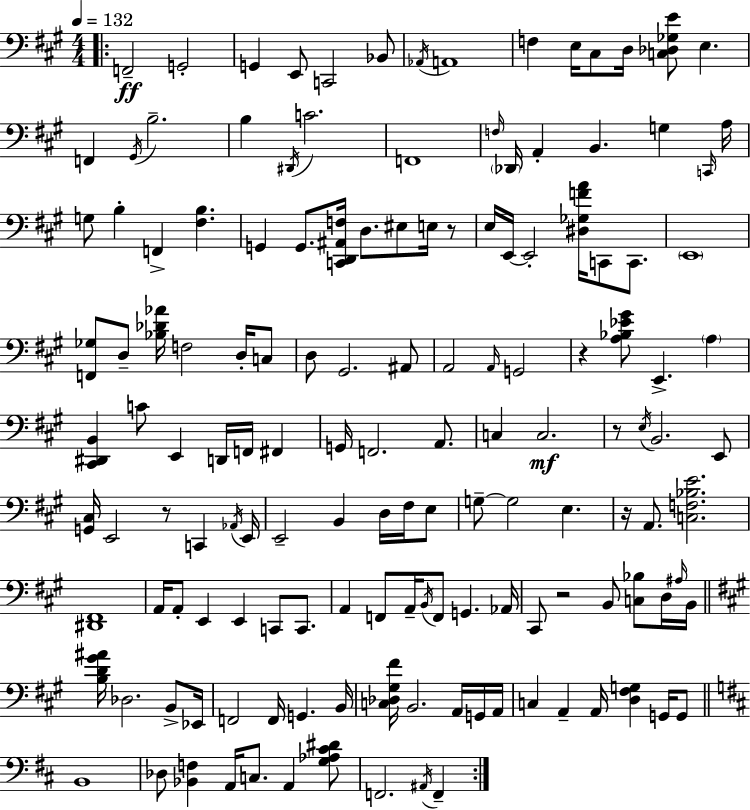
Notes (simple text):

F2/h G2/h G2/q E2/e C2/h Bb2/e {Ab2/s} A2/w F3/q E3/s C#3/e D3/s [C3,Db3,Gb3,E4]/e E3/q. F2/q {G#2/s} B3/h. B3/q {D#2/s} C4/h. F2/w {F3/s} Db2/s A2/q B2/q. G3/q {C2/s} A3/s G3/e B3/q F2/q [F#3,B3]/q. G2/q G2/e. [C2,D2,A#2,F3]/s D3/e. E#3/e E3/s R/e E3/s E2/s E2/h [D#3,Gb3,F4,A4]/s C2/e C2/e. E2/w [F2,Gb3]/e D3/e [Bb3,Db4,Ab4]/s F3/h D3/s C3/e D3/e G#2/h. A#2/e A2/h {A2/s} G2/h R/q [A3,Bb3,Eb4,G#4]/e E2/q. A3/q [C#2,D#2,B2]/q C4/e E2/q D2/s F2/s F#2/q G2/s F2/h. A2/e. C3/q C3/h. R/e {E3/s} B2/h. E2/e [G2,C#3]/s E2/h R/e C2/q {Ab2/s} E2/s E2/h B2/q D3/s F#3/s E3/e G3/e G3/h E3/q. R/s A2/e. [C3,F3,Bb3,E4]/h. [D#2,F#2]/w A2/s A2/e E2/q E2/q C2/e C2/e. A2/q F2/e A2/s {B2/s} F2/e G2/q. Ab2/s C#2/e R/h B2/e [C3,Bb3]/e D3/s {A#3/s} B2/s [B3,D4,G#4,A#4]/s Db3/h. B2/e Eb2/s F2/h F2/s G2/q. B2/s [C3,Db3,G#3,F#4]/s B2/h. A2/s G2/s A2/s C3/q A2/q A2/s [D3,F#3,G3]/q G2/s G2/e B2/w Db3/e [Bb2,F3]/q A2/s C3/e. A2/q [G3,Ab3,C#4,D#4]/e F2/h. {A#2/s} F2/q